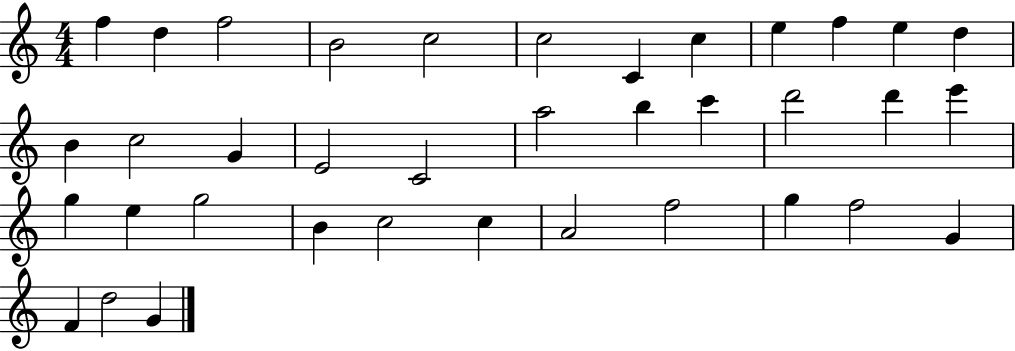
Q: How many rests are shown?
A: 0